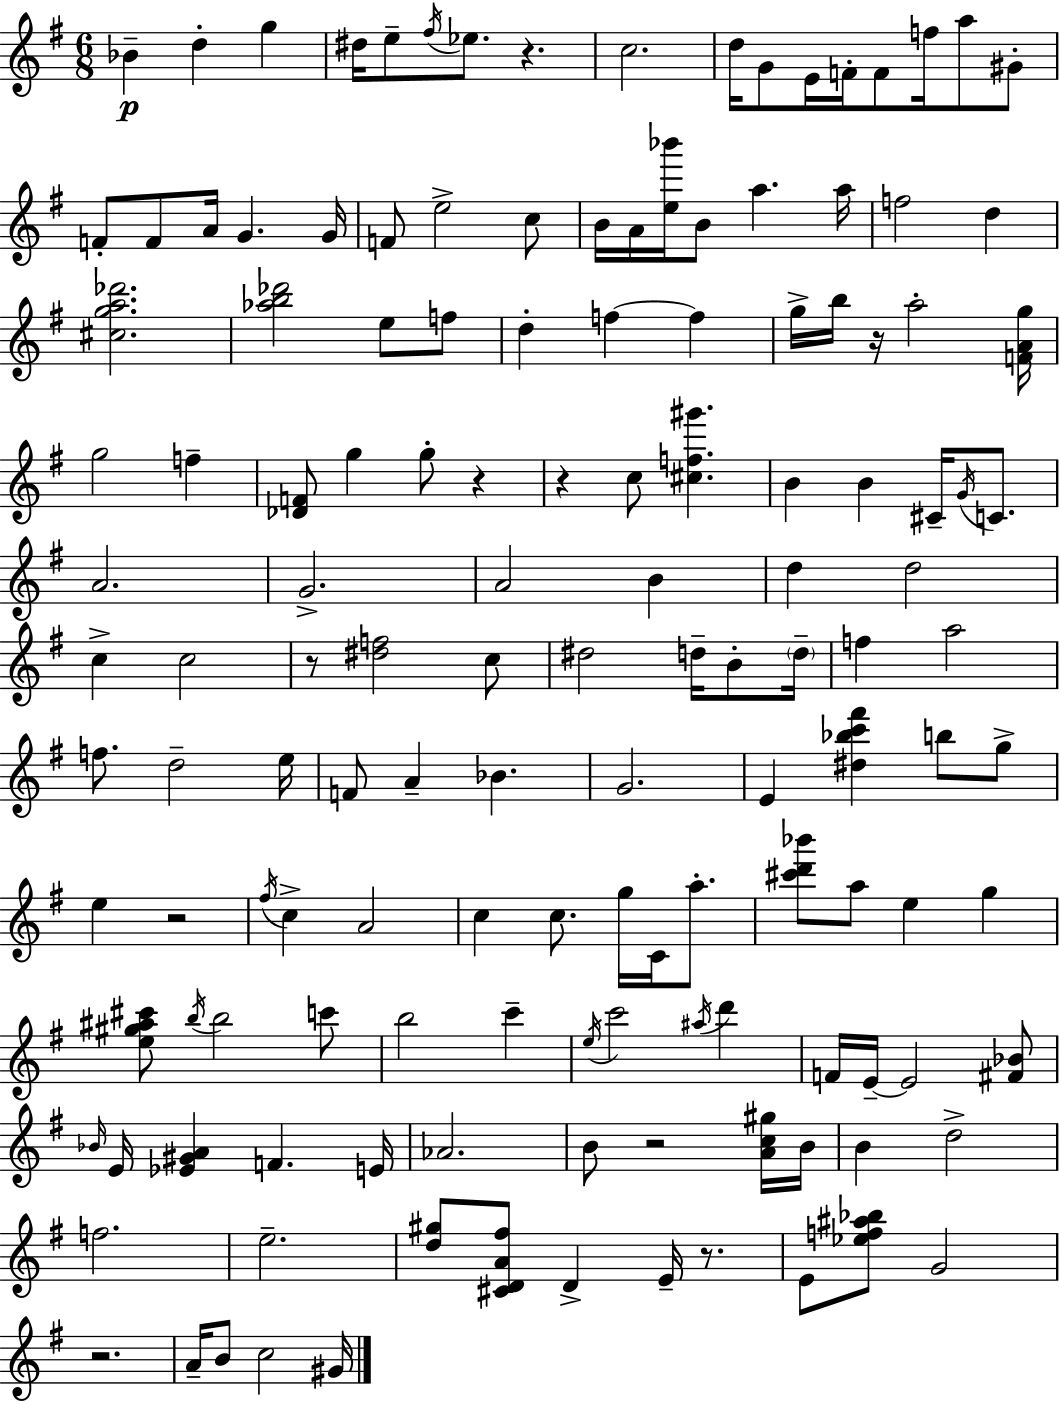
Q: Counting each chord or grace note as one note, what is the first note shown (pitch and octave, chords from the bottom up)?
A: Bb4